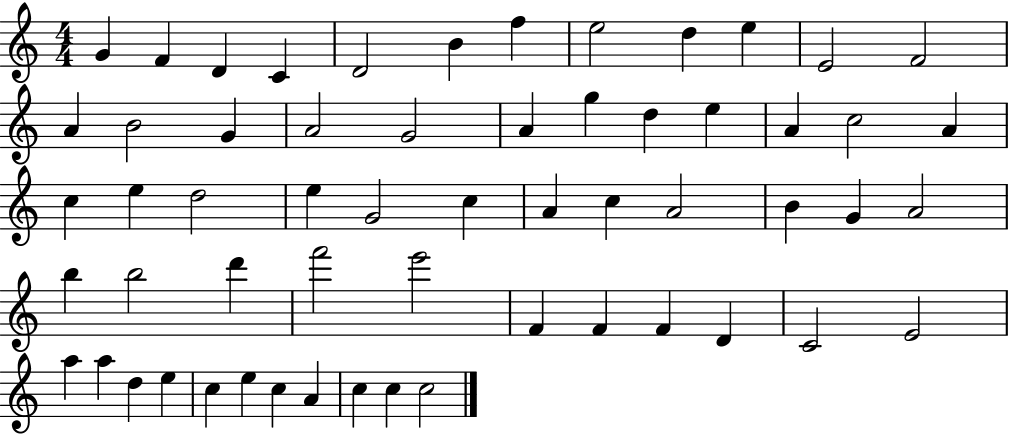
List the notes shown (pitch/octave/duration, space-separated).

G4/q F4/q D4/q C4/q D4/h B4/q F5/q E5/h D5/q E5/q E4/h F4/h A4/q B4/h G4/q A4/h G4/h A4/q G5/q D5/q E5/q A4/q C5/h A4/q C5/q E5/q D5/h E5/q G4/h C5/q A4/q C5/q A4/h B4/q G4/q A4/h B5/q B5/h D6/q F6/h E6/h F4/q F4/q F4/q D4/q C4/h E4/h A5/q A5/q D5/q E5/q C5/q E5/q C5/q A4/q C5/q C5/q C5/h